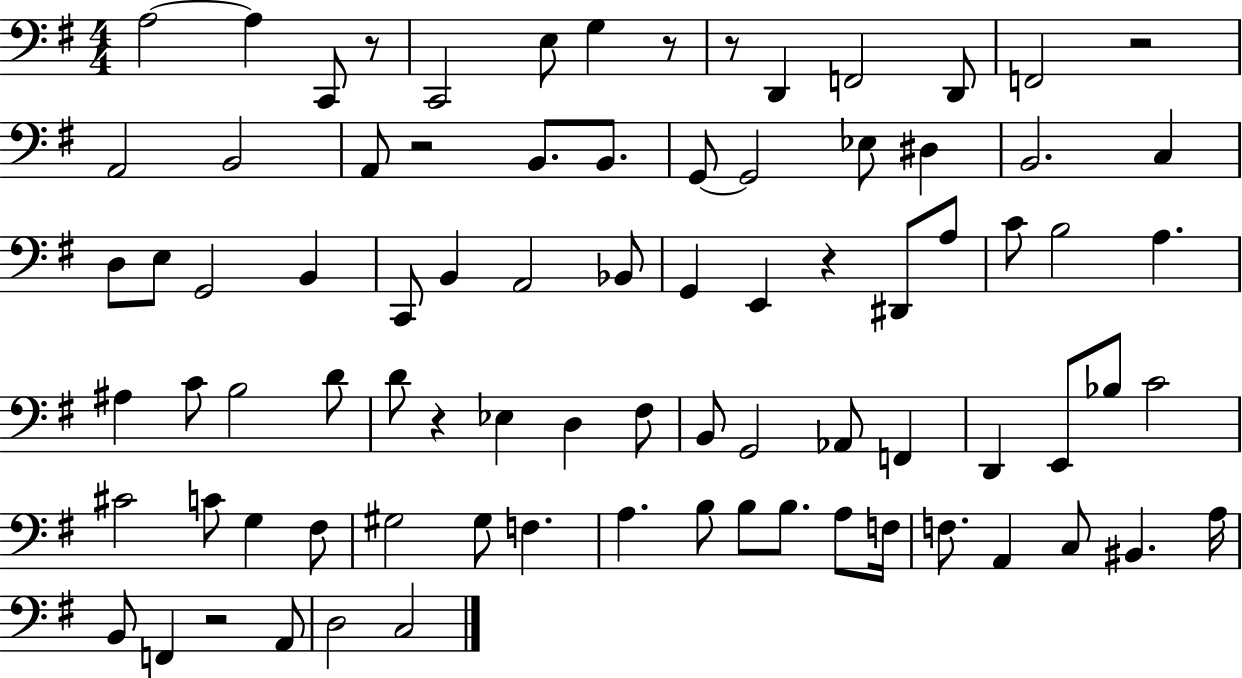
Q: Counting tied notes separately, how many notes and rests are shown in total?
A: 83